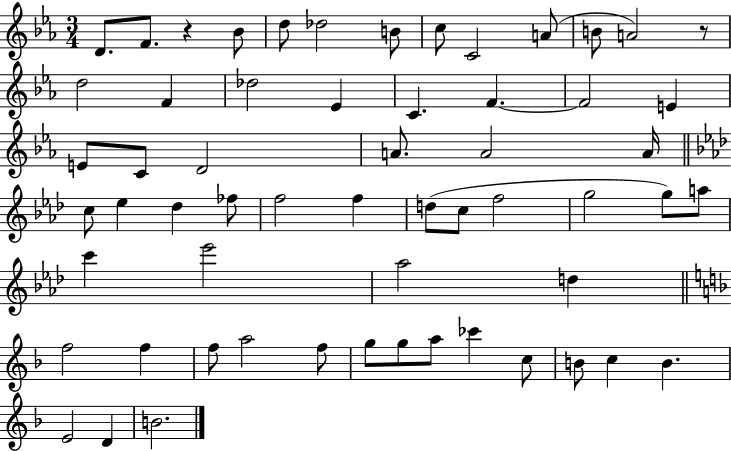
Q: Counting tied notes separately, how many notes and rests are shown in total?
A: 59